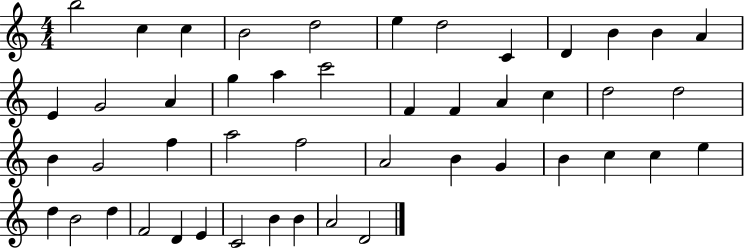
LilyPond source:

{
  \clef treble
  \numericTimeSignature
  \time 4/4
  \key c \major
  b''2 c''4 c''4 | b'2 d''2 | e''4 d''2 c'4 | d'4 b'4 b'4 a'4 | \break e'4 g'2 a'4 | g''4 a''4 c'''2 | f'4 f'4 a'4 c''4 | d''2 d''2 | \break b'4 g'2 f''4 | a''2 f''2 | a'2 b'4 g'4 | b'4 c''4 c''4 e''4 | \break d''4 b'2 d''4 | f'2 d'4 e'4 | c'2 b'4 b'4 | a'2 d'2 | \break \bar "|."
}